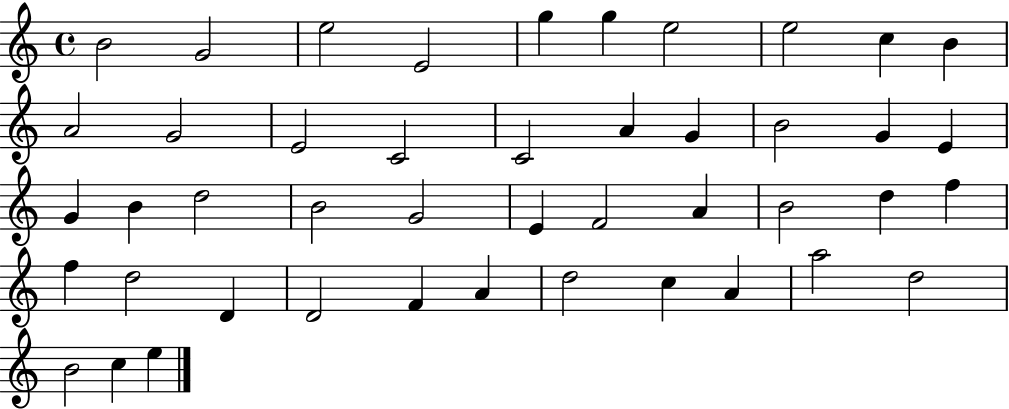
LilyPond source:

{
  \clef treble
  \time 4/4
  \defaultTimeSignature
  \key c \major
  b'2 g'2 | e''2 e'2 | g''4 g''4 e''2 | e''2 c''4 b'4 | \break a'2 g'2 | e'2 c'2 | c'2 a'4 g'4 | b'2 g'4 e'4 | \break g'4 b'4 d''2 | b'2 g'2 | e'4 f'2 a'4 | b'2 d''4 f''4 | \break f''4 d''2 d'4 | d'2 f'4 a'4 | d''2 c''4 a'4 | a''2 d''2 | \break b'2 c''4 e''4 | \bar "|."
}